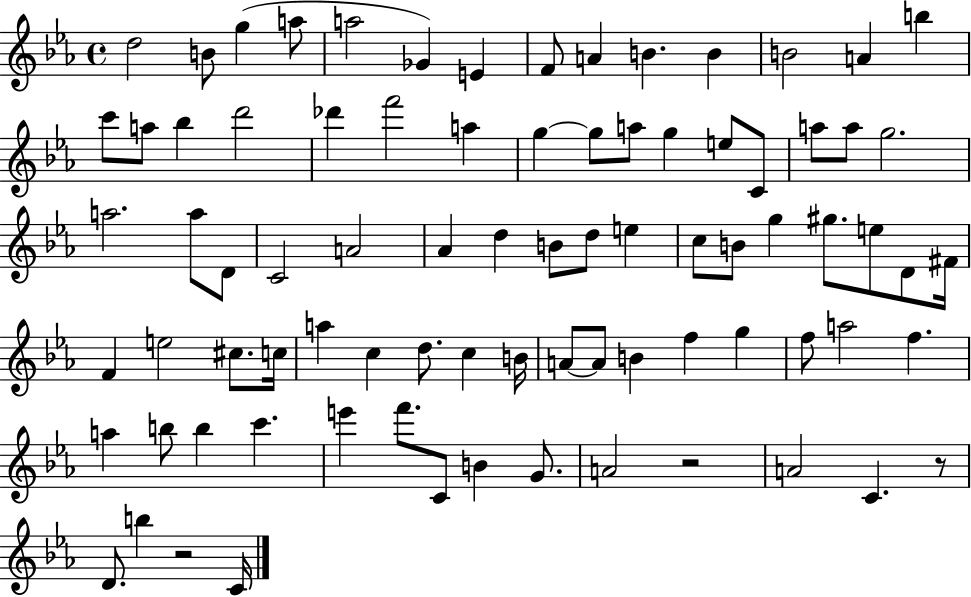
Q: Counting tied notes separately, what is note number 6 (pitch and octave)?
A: Gb4